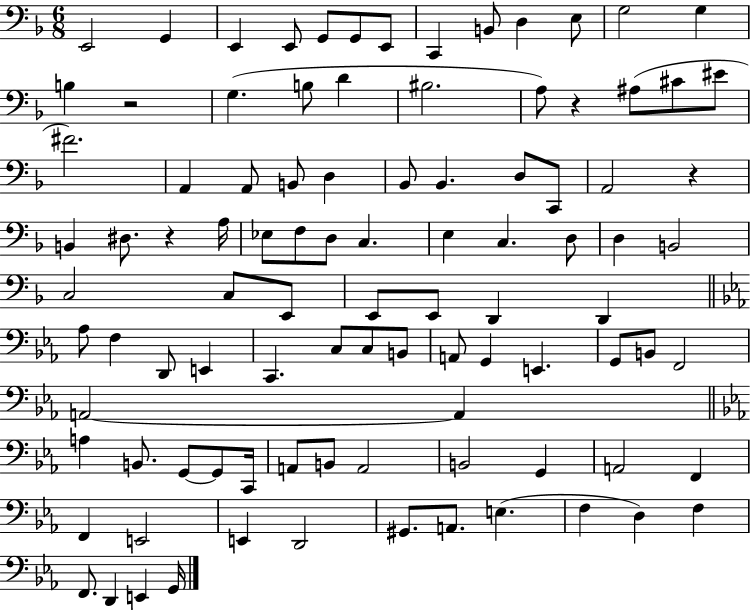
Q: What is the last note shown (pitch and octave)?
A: G2